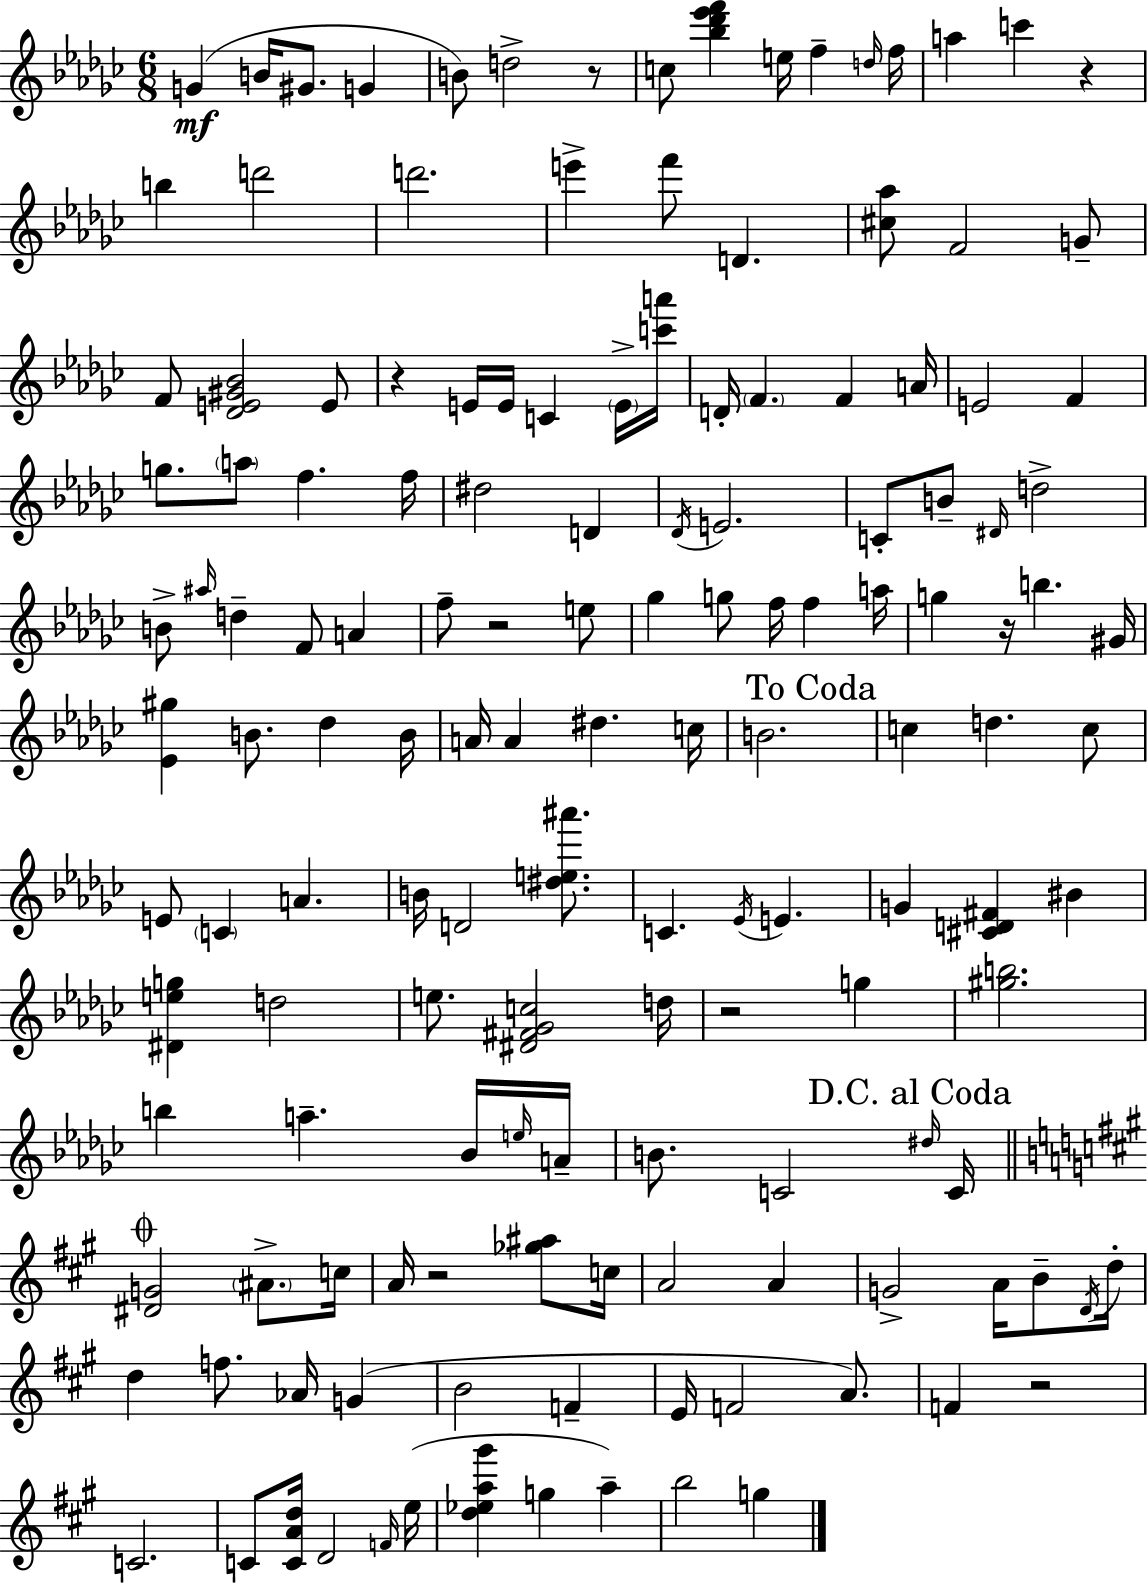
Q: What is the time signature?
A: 6/8